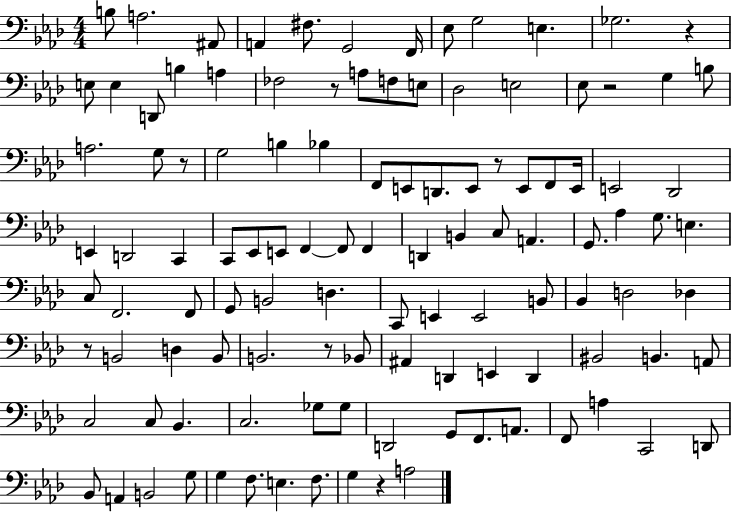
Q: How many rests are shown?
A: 8